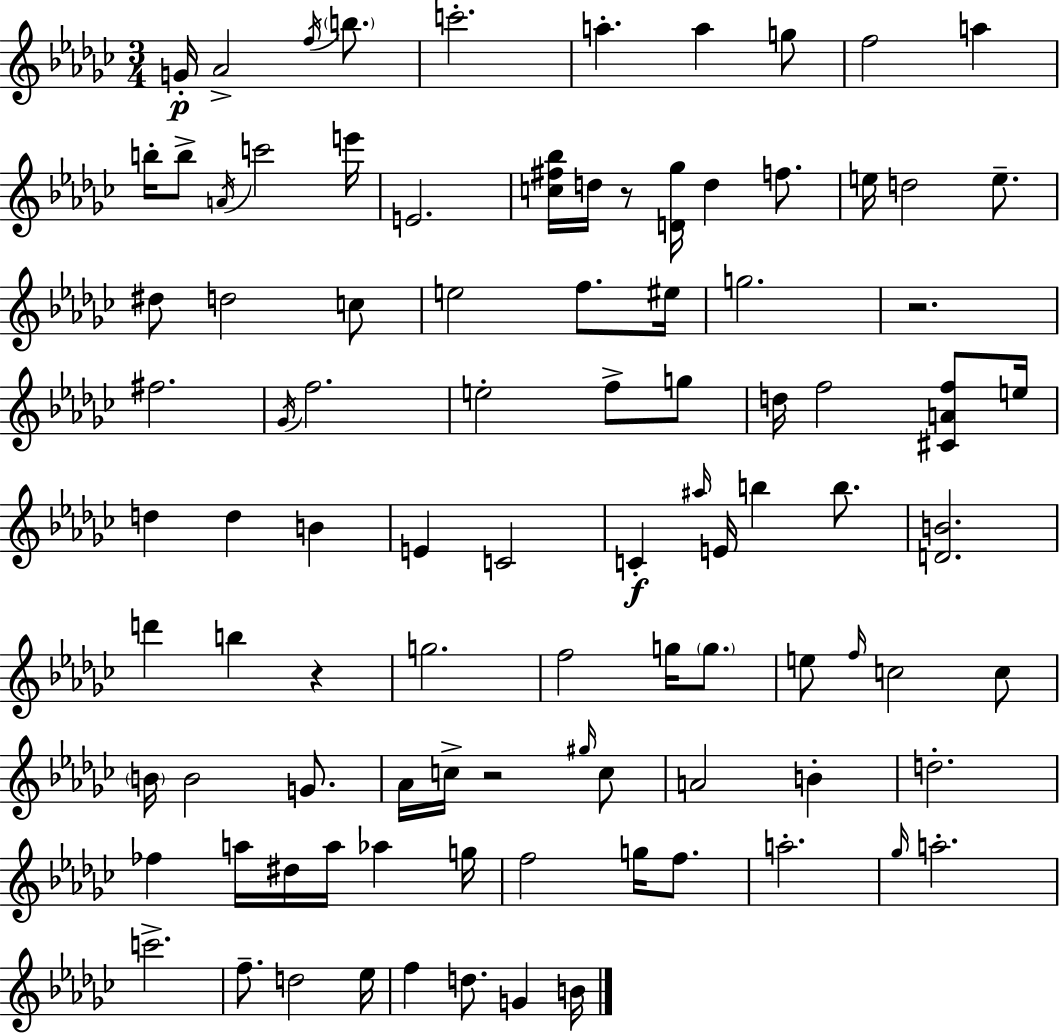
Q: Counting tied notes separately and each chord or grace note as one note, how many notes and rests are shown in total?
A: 96